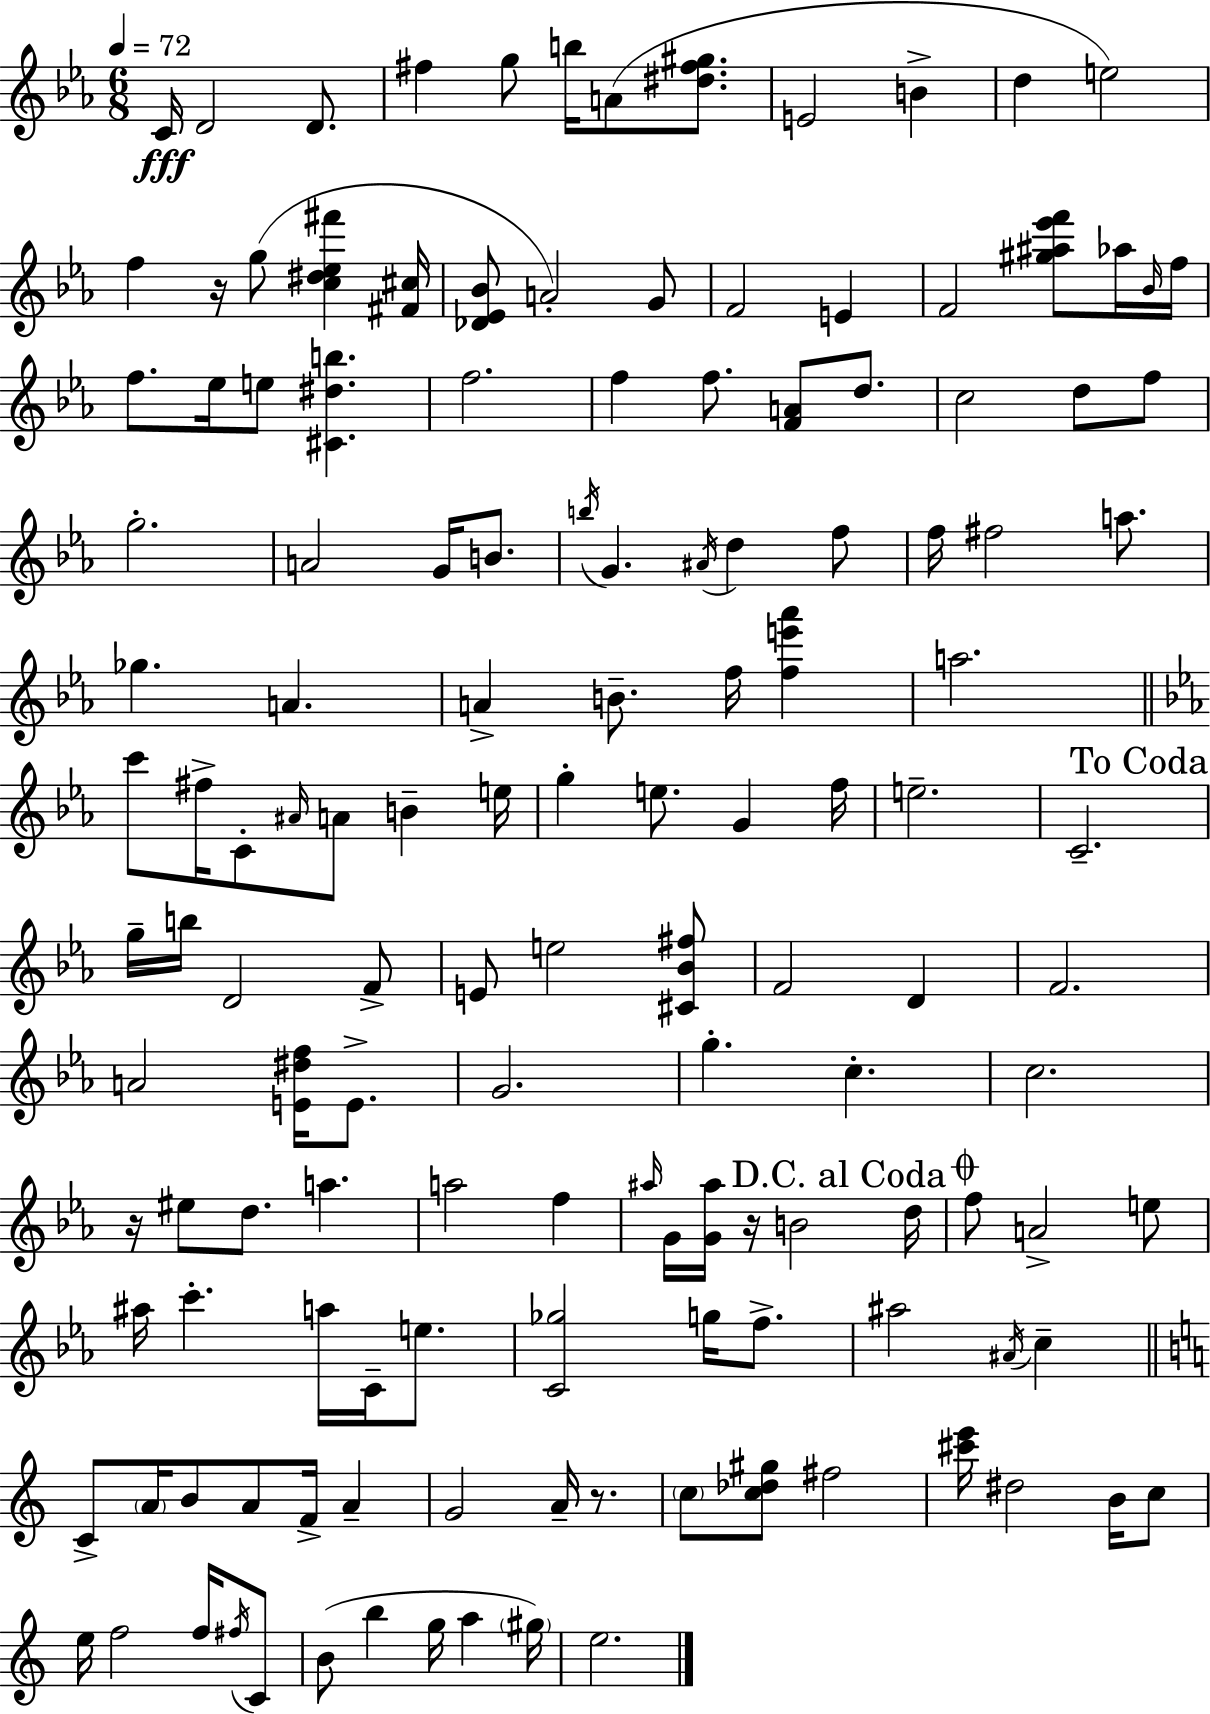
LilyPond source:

{
  \clef treble
  \numericTimeSignature
  \time 6/8
  \key c \minor
  \tempo 4 = 72
  c'16\fff d'2 d'8. | fis''4 g''8 b''16 a'8( <dis'' fis'' gis''>8. | e'2 b'4-> | d''4 e''2) | \break f''4 r16 g''8( <c'' dis'' ees'' fis'''>4 <fis' cis''>16 | <des' ees' bes'>8 a'2-.) g'8 | f'2 e'4 | f'2 <gis'' ais'' ees''' f'''>8 aes''16 \grace { bes'16 } f''16 | \break f''8. ees''16 e''8 <cis' dis'' b''>4. | f''2. | f''4 f''8. <f' a'>8 d''8. | c''2 d''8 f''8 | \break g''2.-. | a'2 g'16 b'8. | \acciaccatura { b''16 } g'4. \acciaccatura { ais'16 } d''4 f''8 | f''16 fis''2 a''8. | \break ges''4. a'4. | a'4-> b'8.-- f''16 <f'' e''' aes'''>4 | a''2. | \bar "||" \break \key ees \major c'''8 fis''16-> c'8-. \grace { ais'16 } a'8 b'4-- e''16 | g''4-. e''8. g'4 f''16 | e''2.-- | c'2.-- | \break \once \override Score.RehearsalMark.break-visibility = #begin-of-line-invisible \once \override Score.RehearsalMark.self-alignment-X = #RIGHT \mark "To Coda" g''16-- b''16 d'2 f'8-> | e'8 e''2 <cis' bes' fis''>8 | f'2 d'4 | f'2. | \break a'2 <e' dis'' f''>16 e'8.-> | g'2. | g''4.-. c''4.-. | c''2. | \break r16 eis''8 d''8. a''4. | a''2 f''4 | \grace { ais''16 } g'16 <g' ais''>16 r16 b'2 d''16 | \once \override Score.RehearsalMark.break-visibility = #begin-of-line-invisible \once \override Score.RehearsalMark.self-alignment-X = #RIGHT \mark "D.C. al Coda" <>^\markup { \musicglyph "scripts.coda" } f''8 a'2-> e''8 | \break ais''16 c'''4.-. a''16 c'16-- e''8. | <c' ges''>2 g''16 f''8.-> | ais''2 \acciaccatura { ais'16 } c''4-- | \bar "||" \break \key c \major c'8-> \parenthesize a'16 b'8 a'8 f'16-> a'4-- | g'2 a'16-- r8. | \parenthesize c''8 <c'' des'' gis''>8 fis''2 | <cis''' e'''>16 dis''2 b'16 c''8 | \break e''16 f''2 f''16 \acciaccatura { fis''16 } c'8 | b'8( b''4 g''16 a''4 \parenthesize gis''16) | e''2. | \bar "|."
}